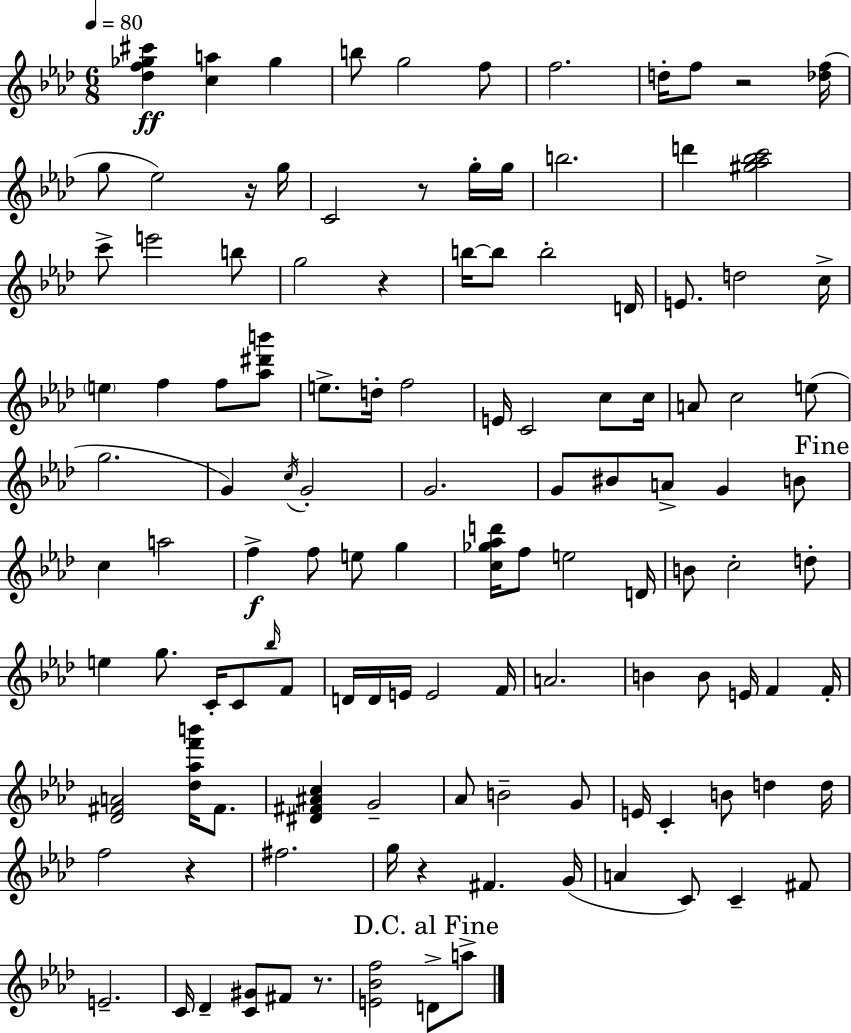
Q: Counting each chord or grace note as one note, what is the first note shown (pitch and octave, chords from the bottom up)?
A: [Db5,F5,Gb5,C#6]